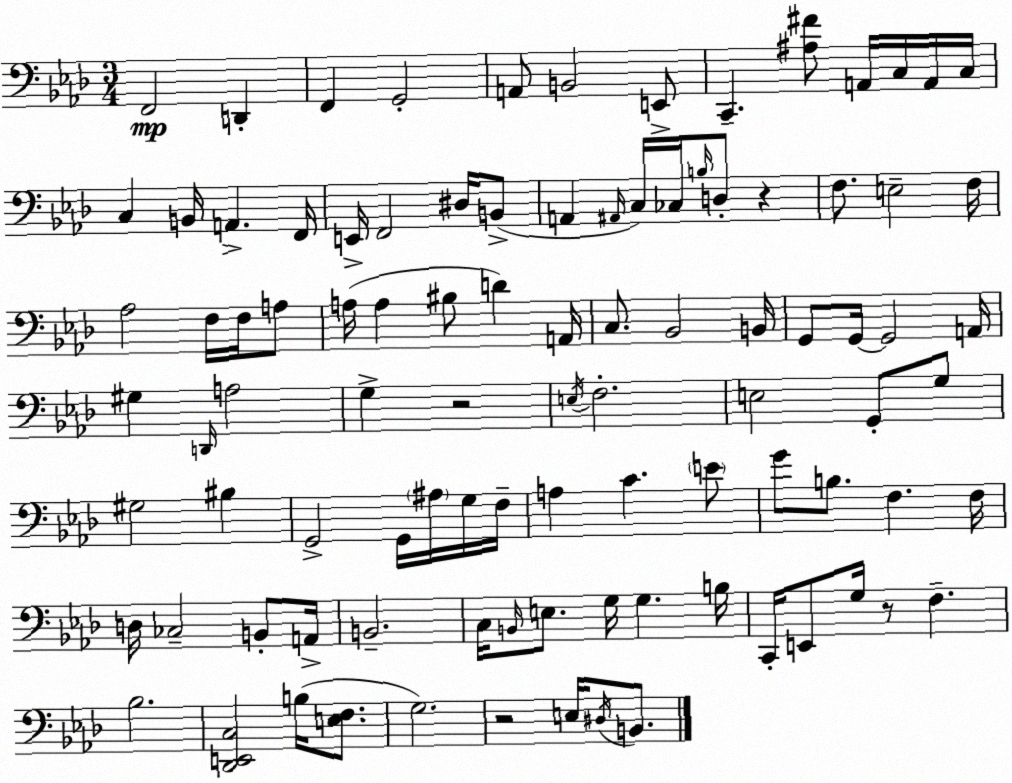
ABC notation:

X:1
T:
M:3/4
L:1/8
K:Ab clef=bass
!mp!F,,4 .=D,,2 | F,,2 .G,,4 | =A,, =B,,4 !accent!=E,, | !tenuto!C,,3 [^A,^F] =A,,/2 C,/2 =A,,/2 C,/2 |
C,2 =B,,/2 !accent!=A,,3 F,,/2 | !accent!=E,,/2 F,,4 ^D,/2 (!accent!=B,, | =A,,2 {^A,,/2} C,/2) _C,/2 {=B,/2} .=D, z2 | F,3/2 !tenuto!=E,4 F,/2 |
A,4 F,/2 F,/2 =A, | (=A,/2 =A,2 ^B, =D2) =A,,/2 | C,3/2 B,,4 =B,,/2 | G,, G,,/2- G,,4 =A,,/2 |
^G,2 {=D,,/2} =A,4 | !accent!G,2 z4 | {/=E,/2} .F,6 | =E,4 .G,, G, |
^G,4 ^B,2 | !accent!G,,4 G,,/2 ^A,/2 G,/2 !tenuto!F,/2 | =A,2 C3 =E | G =B,3/2 F,3 F,/2 |
=D,/2 !tenuto!_C,4 .=B,, !accent!=A,,/2 | !tenuto!=B,,6 | C,/2 {=B,,/2} =E,3/2 G,/2 G,3 =B,/2 | .C,,/2 =E,, G,/2 z !tenuto!F,3 |
B,6 | [D,,=E,,C,]4 (=B,/2 [=E,F,]3/2 | G,6) | z4 =E,/2 {/^D,/2} =B,,3/2 |]